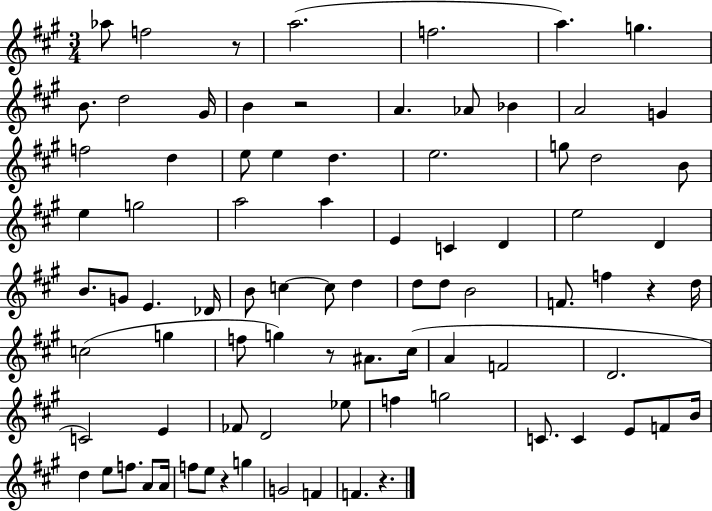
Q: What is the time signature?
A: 3/4